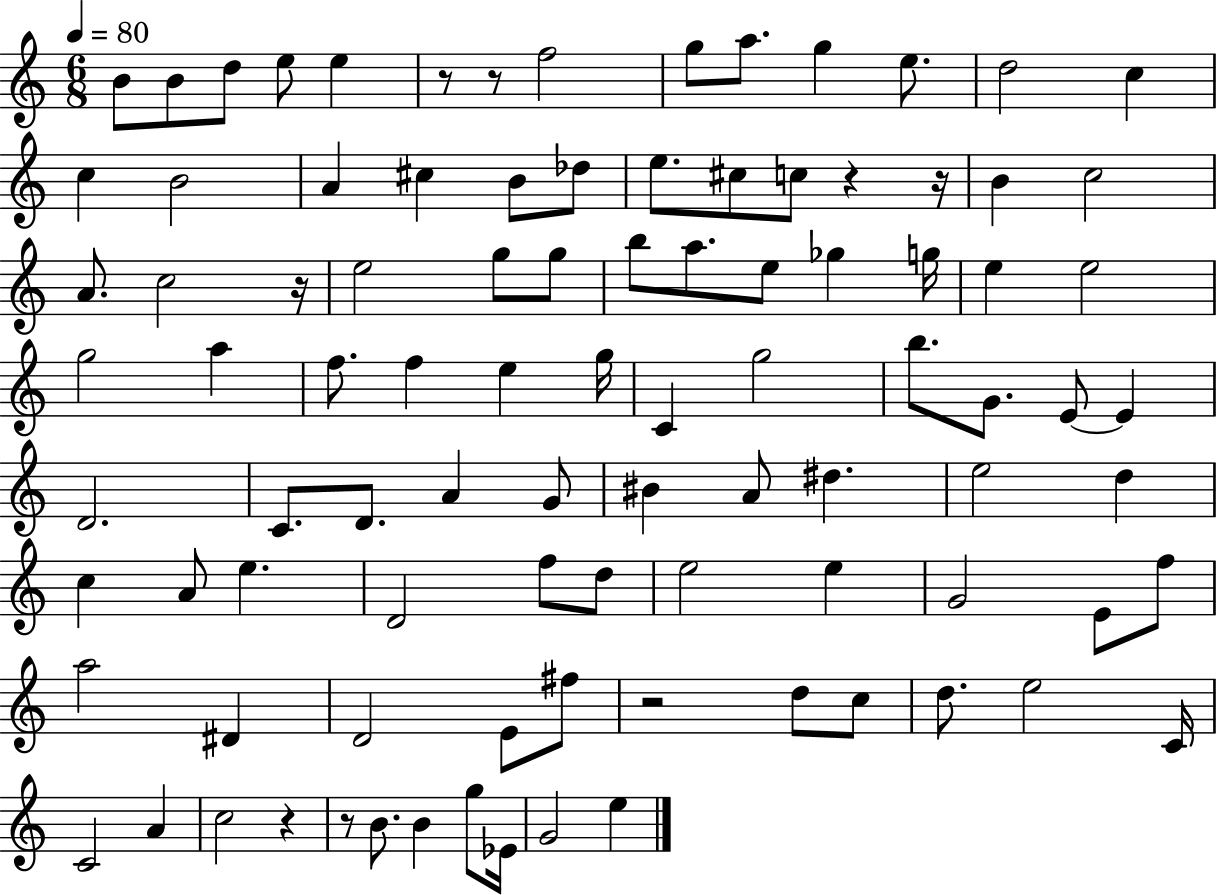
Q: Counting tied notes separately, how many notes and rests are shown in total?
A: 95